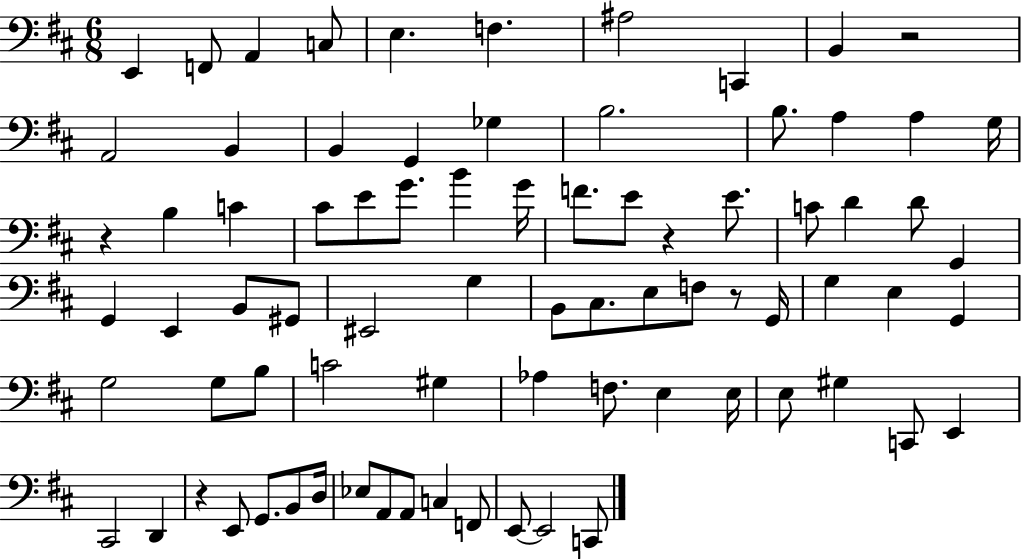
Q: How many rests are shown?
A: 5